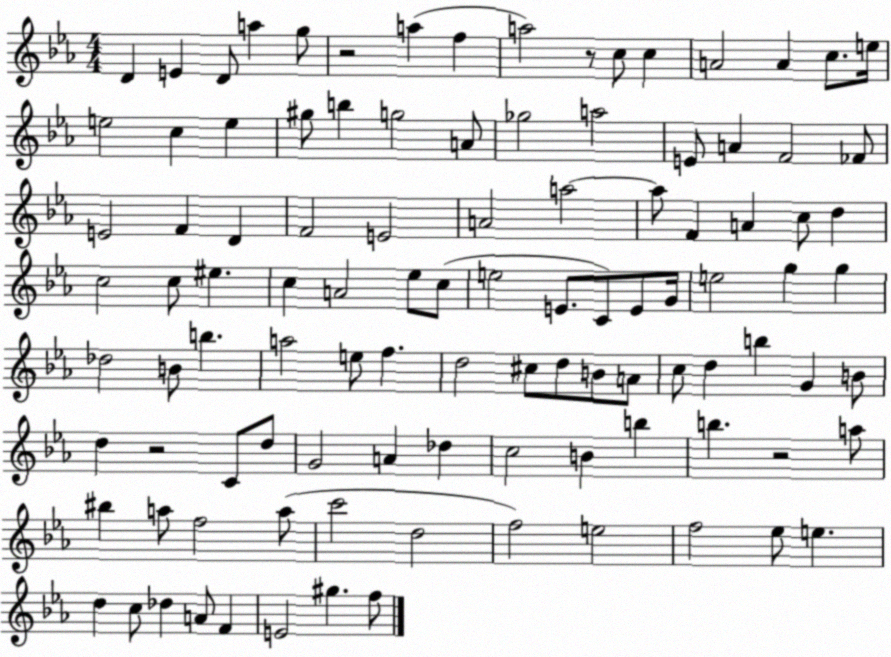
X:1
T:
M:4/4
L:1/8
K:Eb
D2 =E2 D =a2 g | z4 (=a2 f2 | =a4) z c c2 | =A4 =A2 c3/2 =e/2 |
=e4 c2 =e2 | ^g =b2 =g4 =A | _g4 =a4 | =E =A2 F4 _F |
=E4 F2 D2 | F4 =E4 | =A4 =a4- | =a F2 =A2 c d2 |
c4 c ^e3 | c2 =A4 e (c | =e4 =E3/2 C) =E G/2 | =e4 g2 g2 |
_d4 =B =b3 | =a4 =e f3 | d4 ^c d =B =A | c d2 =b2 G2 =B |
d2 z4 C d | G4 =A2 _d2 | c4 =B2 =b2 | =b3 z4 =a |
^b2 =a f4 (=a | c'4 d4 | f4) =e4 | f4 e =e3 |
d2 c _d2 =A F2 | =E4 ^g3 f |]